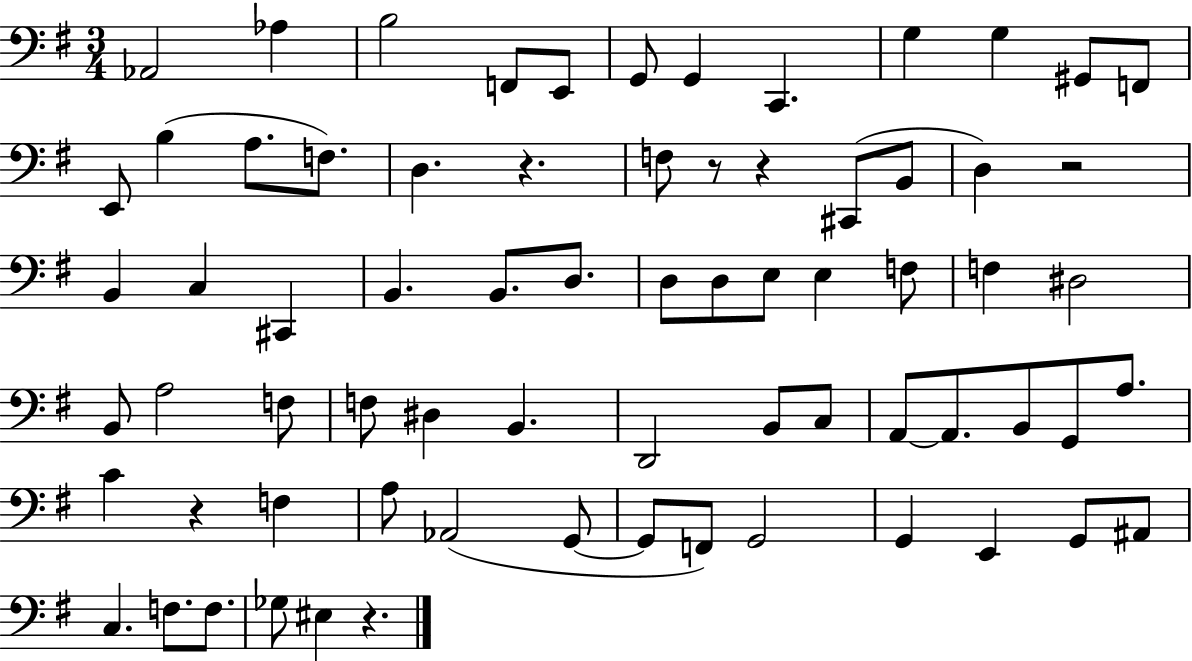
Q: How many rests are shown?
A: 6